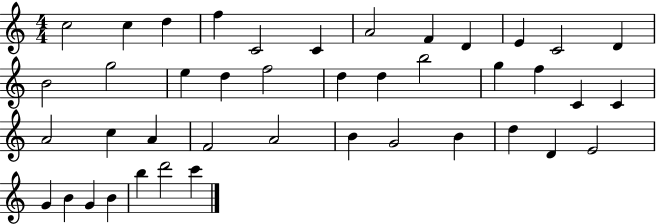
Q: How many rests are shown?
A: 0